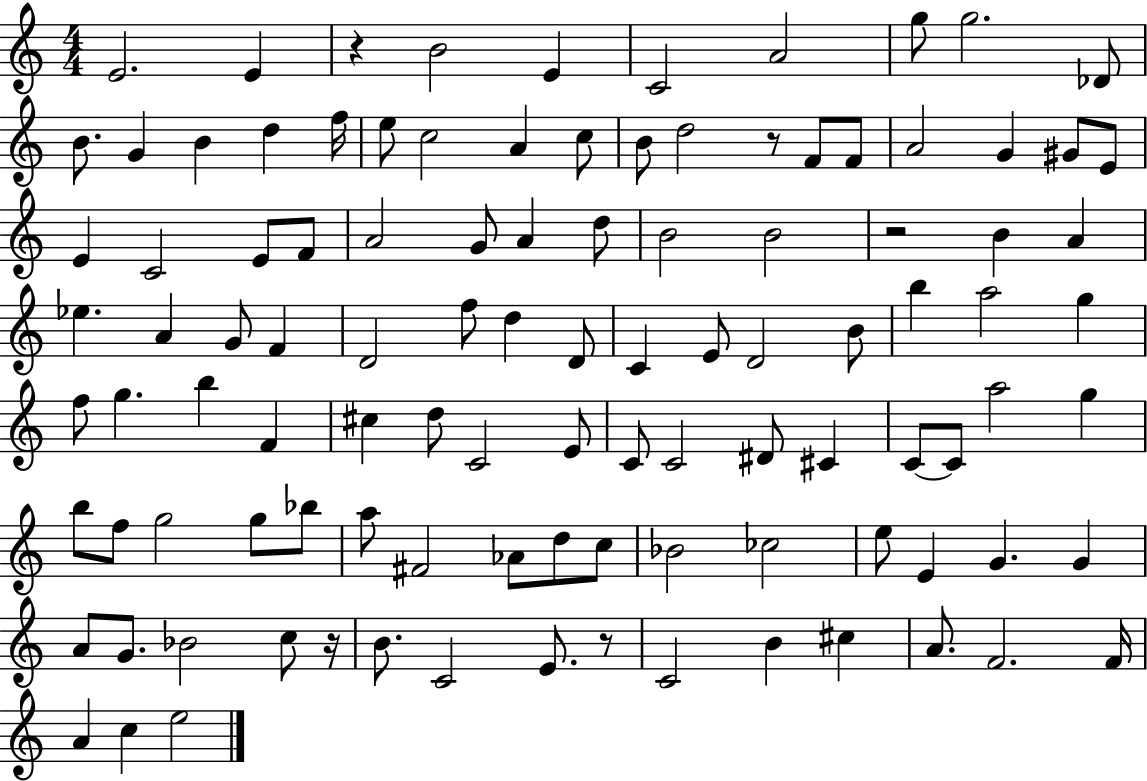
E4/h. E4/q R/q B4/h E4/q C4/h A4/h G5/e G5/h. Db4/e B4/e. G4/q B4/q D5/q F5/s E5/e C5/h A4/q C5/e B4/e D5/h R/e F4/e F4/e A4/h G4/q G#4/e E4/e E4/q C4/h E4/e F4/e A4/h G4/e A4/q D5/e B4/h B4/h R/h B4/q A4/q Eb5/q. A4/q G4/e F4/q D4/h F5/e D5/q D4/e C4/q E4/e D4/h B4/e B5/q A5/h G5/q F5/e G5/q. B5/q F4/q C#5/q D5/e C4/h E4/e C4/e C4/h D#4/e C#4/q C4/e C4/e A5/h G5/q B5/e F5/e G5/h G5/e Bb5/e A5/e F#4/h Ab4/e D5/e C5/e Bb4/h Cb5/h E5/e E4/q G4/q. G4/q A4/e G4/e. Bb4/h C5/e R/s B4/e. C4/h E4/e. R/e C4/h B4/q C#5/q A4/e. F4/h. F4/s A4/q C5/q E5/h